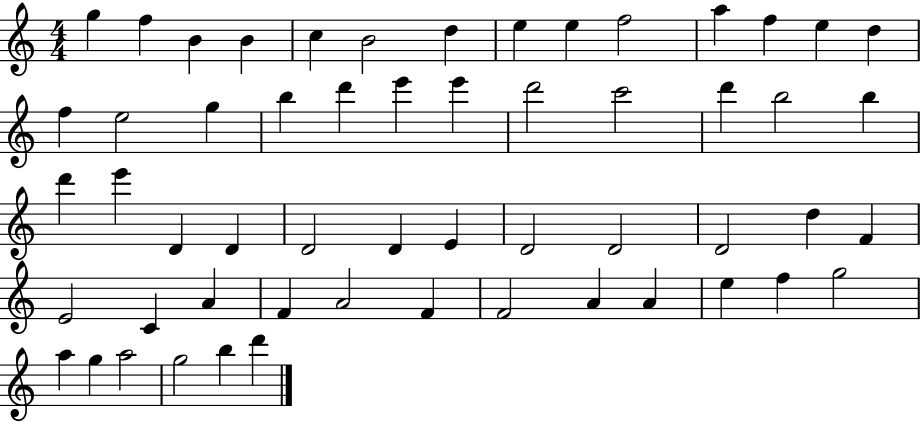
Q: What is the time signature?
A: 4/4